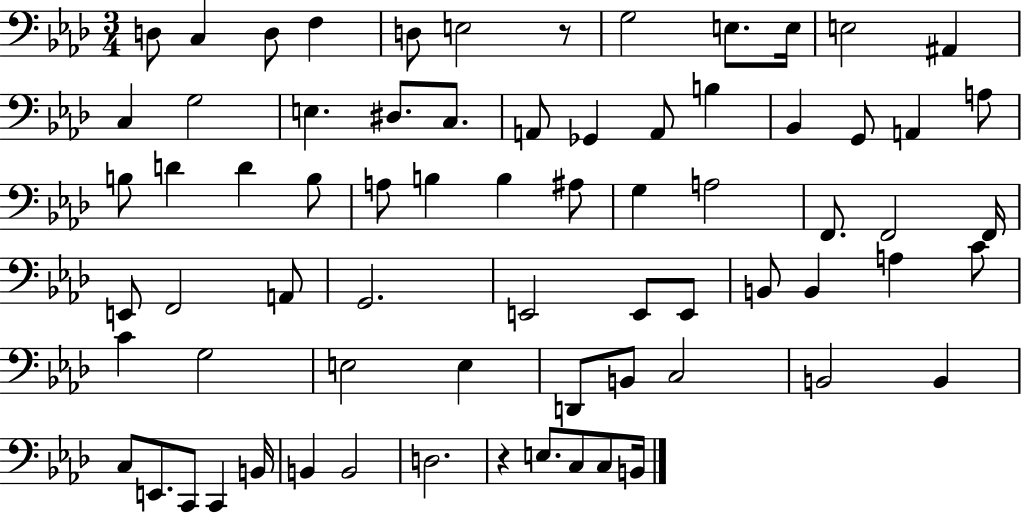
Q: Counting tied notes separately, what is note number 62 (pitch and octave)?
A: B2